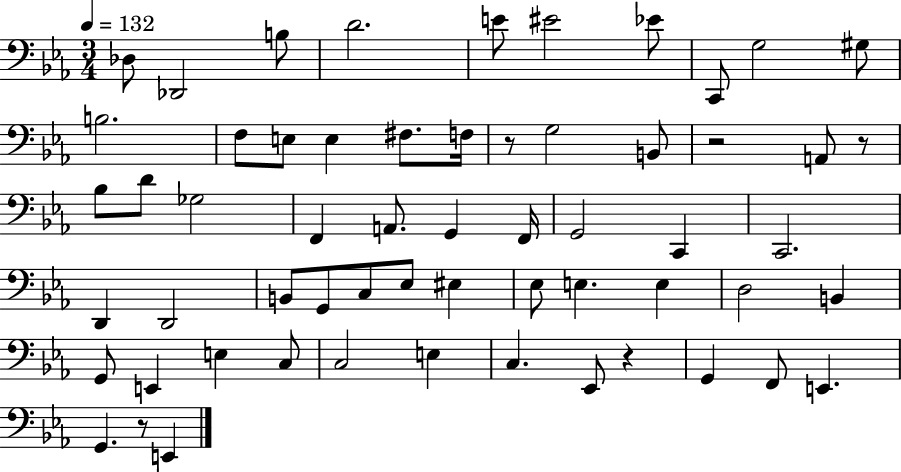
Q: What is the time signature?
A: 3/4